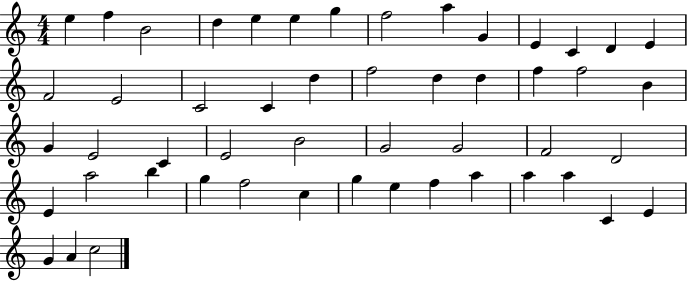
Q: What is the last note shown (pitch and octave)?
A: C5